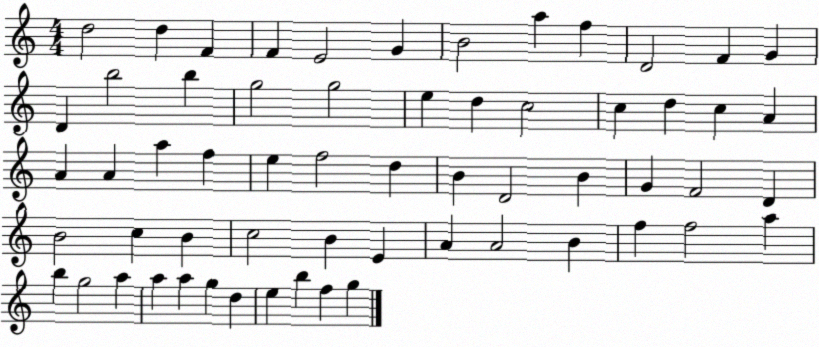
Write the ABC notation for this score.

X:1
T:
M:4/4
L:1/8
K:C
d4 d2 F2 | F2 E4 G2 | B4 a2 f2 | D4 F2 G2 |
D2 b4 b2 | g4 g4 | e2 d2 c4 | c2 d2 c2 A2 |
A2 A2 a2 f2 | e2 f4 d2 | B2 D4 B2 | G2 F4 D2 |
B4 c2 B2 | c4 B2 E2 | A2 A4 B2 | f2 f4 a2 |
b2 g4 a2 | a2 a2 g2 d2 | e2 b2 f2 g2 |]